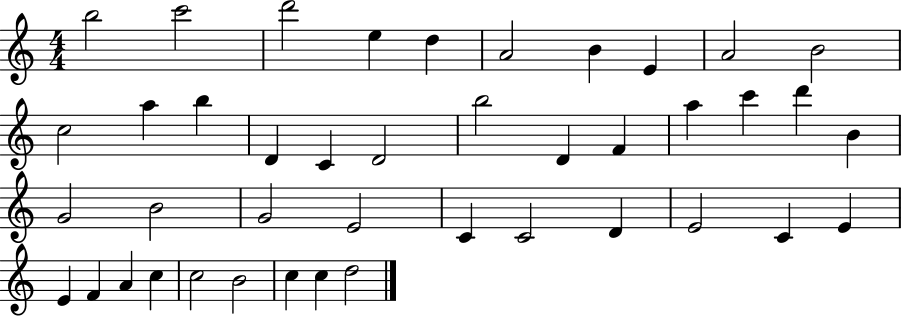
{
  \clef treble
  \numericTimeSignature
  \time 4/4
  \key c \major
  b''2 c'''2 | d'''2 e''4 d''4 | a'2 b'4 e'4 | a'2 b'2 | \break c''2 a''4 b''4 | d'4 c'4 d'2 | b''2 d'4 f'4 | a''4 c'''4 d'''4 b'4 | \break g'2 b'2 | g'2 e'2 | c'4 c'2 d'4 | e'2 c'4 e'4 | \break e'4 f'4 a'4 c''4 | c''2 b'2 | c''4 c''4 d''2 | \bar "|."
}